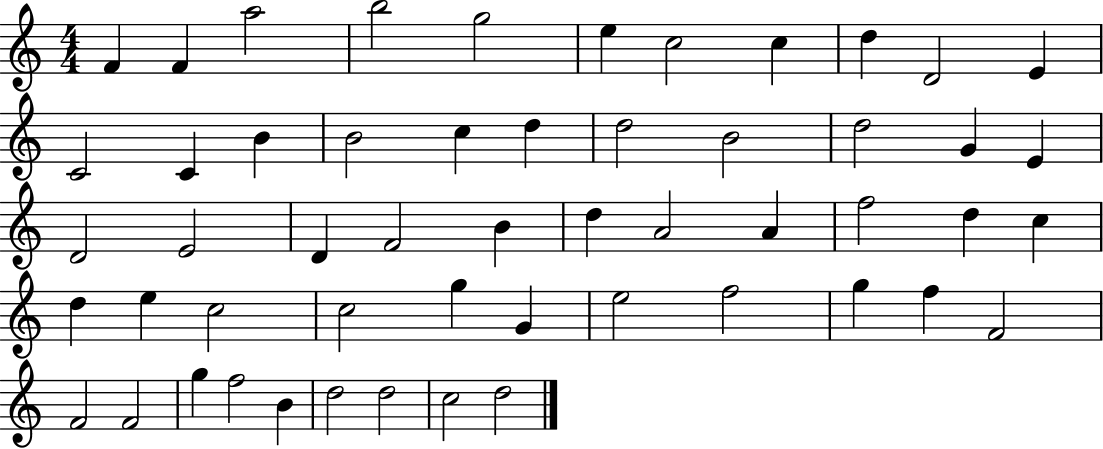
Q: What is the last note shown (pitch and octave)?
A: D5